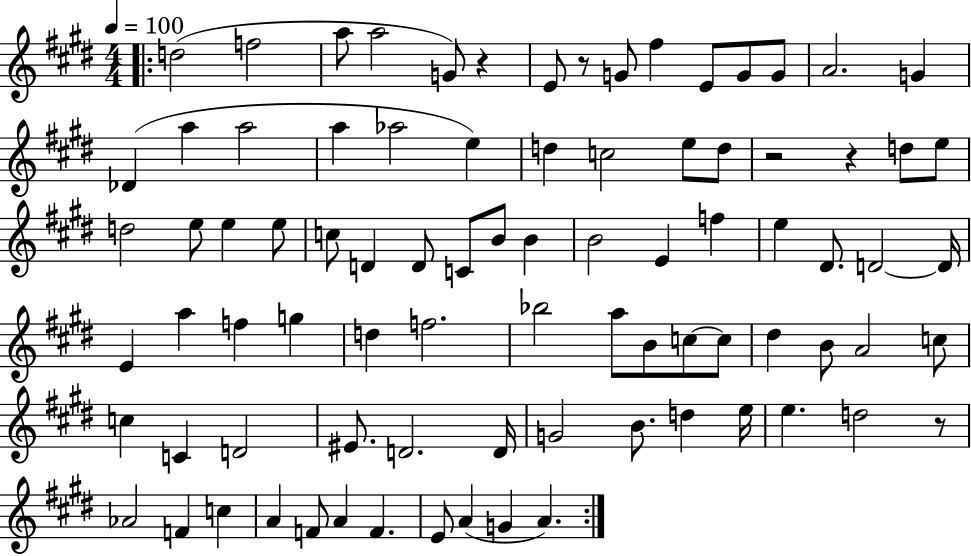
X:1
T:
M:4/4
L:1/8
Q:1/4=100
K:E
|: (=d4 =f4 | a a4 =G) z2 | E z =G f2 E =G =G | A6 =G2 |
(_D2 a2 a4 | a2 _a4 e2) | =d2 =c4 e =d | z4 z2 =d e |
=d4 e e2 e | =c =D2 =D =C B B2 | B4 E2 =f2 | e2 D3/2 =D4- =D/2 |
E2 a2 =f2 =g2 | =d2 =f6 | _b4 a =B =c- =c | d2 B A4 =c |
=c2 =C2 =D4 | ^E3/2 =D6 =D/2 | =G4 B3/2 =d2 e/2 | e3 =d4 z |
_A4 =F2 =c2 | A2 =F A2 =F3 | E (A2 =G2 A3) :|